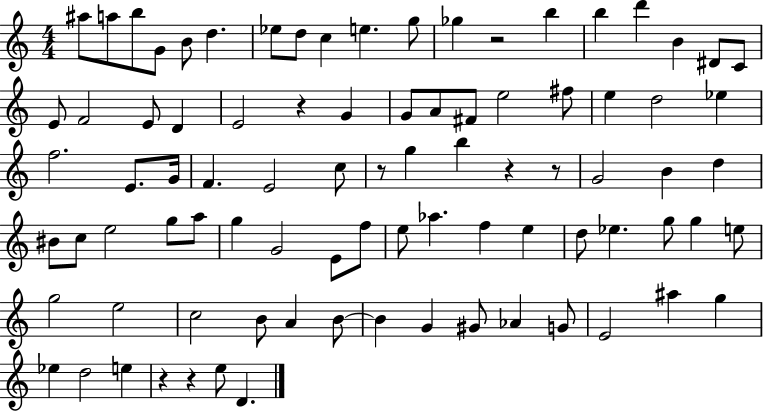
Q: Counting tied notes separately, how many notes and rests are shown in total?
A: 87